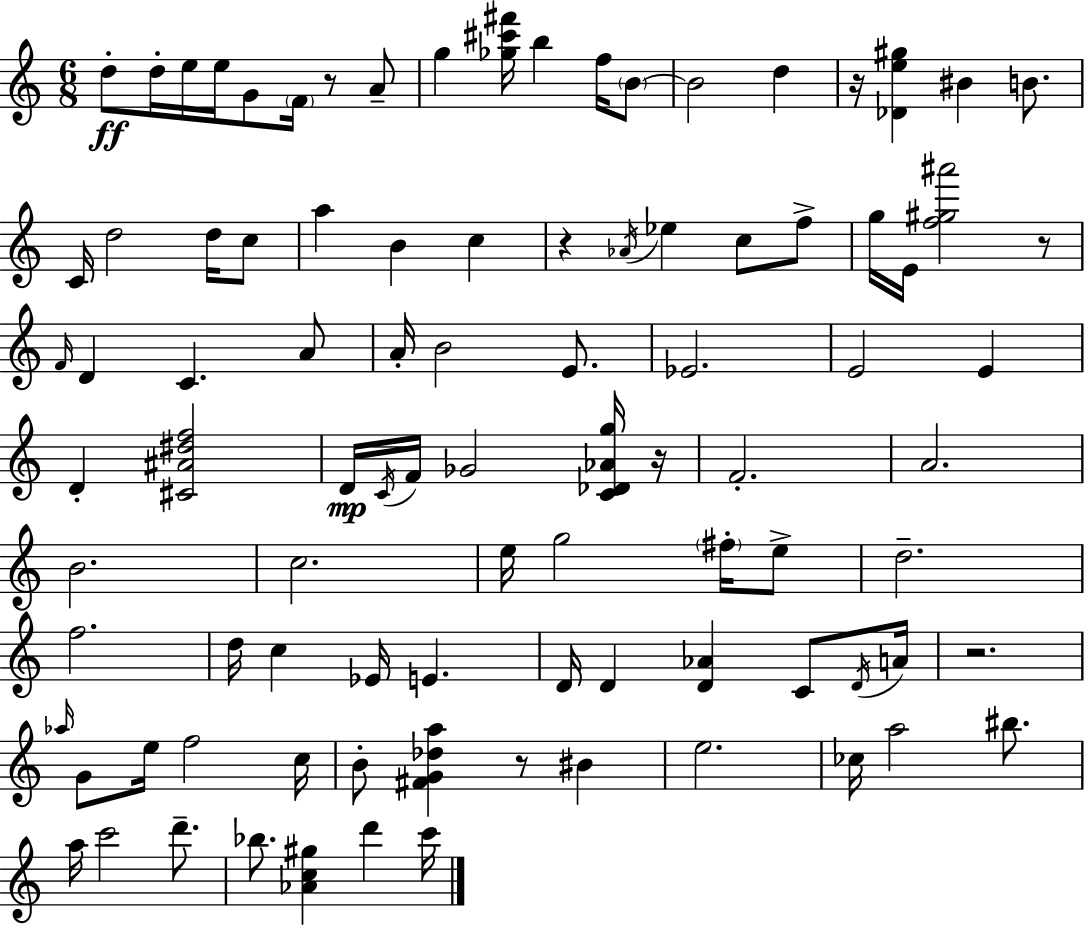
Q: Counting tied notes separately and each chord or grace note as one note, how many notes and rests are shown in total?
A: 94